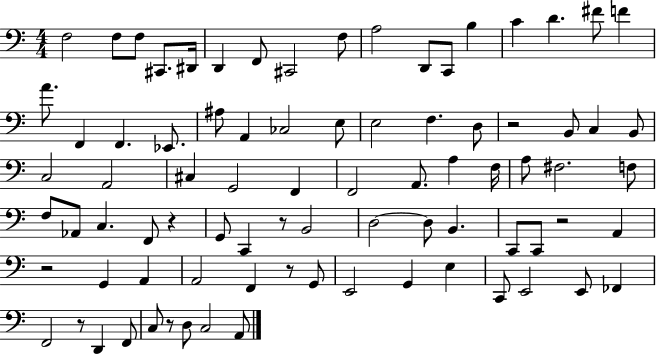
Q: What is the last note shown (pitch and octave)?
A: A2